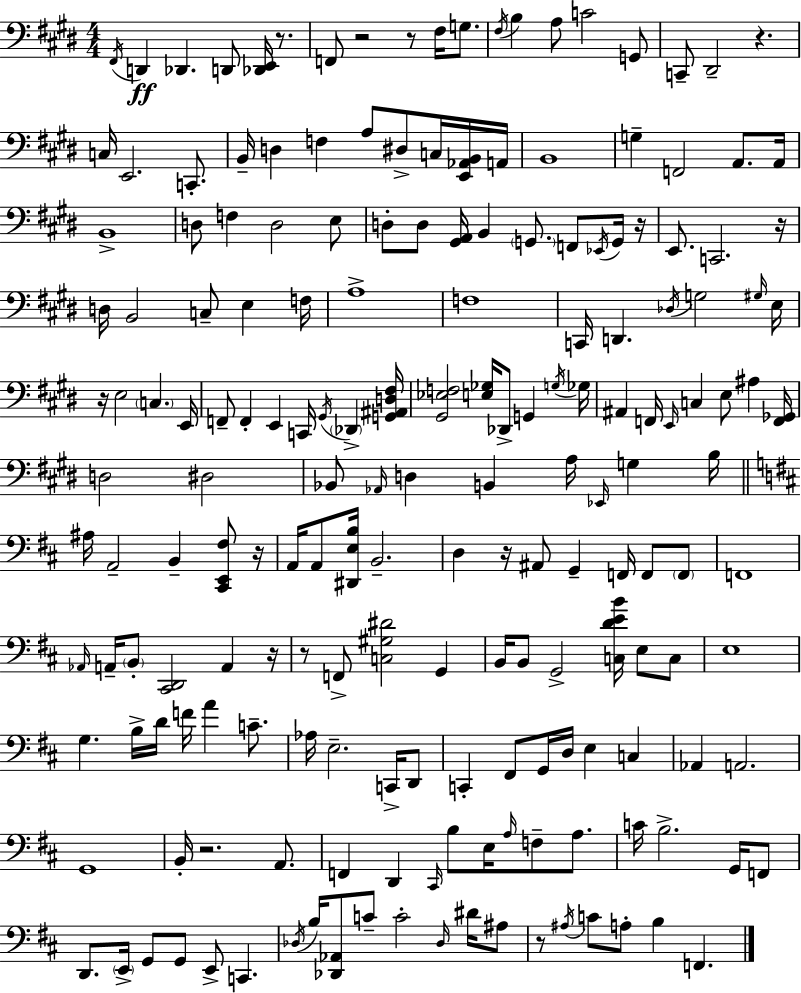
X:1
T:
M:4/4
L:1/8
K:E clef=bass
{/F,,/2} !ff!=D,,2 _D,,3 =D,, [_D,,E,,]/2 z3/2 | =F,, z4 z ^F,/2 =G,3/2 | {/F,/2} B,2 A, =C4 =G,, | !tenuto!=C,, !tenuto!D,,4 z3 |
=C,/2 E,,6 .=C,,3/2 | !tenuto!B,,/2 =D,2 =F,2 A, !accent!^D, =C,/2 [E,,_A,,B,,]/2 =A,,/2 | B,,8 | !tenuto!=G,2 =F,,4 A,,3/2 A,,/2 |
!accent!B,,8 | =D, =F,2 =D,4 E, | .=D, =D, [G,,A,,]/2 B,,2 =G,,3/2 =F,, {/_E,,/2} =G,,/2 z/2 | E,,3/2 =C,,6 z/2 |
=D,/2 B,,4 !tenuto!=C, E,2 =F,/2 | !accent!A,8 | =F,8 | =C,,/2 =D,,3 {/_D,/2} =G,4 {^G,/2} E,/2 |
z/2 E,4 =C,3 E,,/2 | !tenuto!=F,, .=F,,2 E,,2 =C,,/2 {/G,,/2} !accent!_D,,2 [=G,,^A,,=D,^F,]/2 | [G,,_E,=F,]4 [=E,_G,]/2 !accent!_D,, =G,,2 {/=G,/2} _G,/2 | ^A,,2 =F,,/2 {E,,/2} =C,2 E, ^A,2 [=F,,_G,,]/2 |
=D,4 ^D,4 | _B,, {_A,,/2} =D,2 =B,,2 =A,/2 {_E,,/2} =G,2 =B,/2 ||
K:D clef=bass
^A,/2 !tenuto!=A,,4 !tenuto!B,,2 [C,,E,,F,] z/2 | A,,/2 A,, [^D,,E,B,]/2 !tenuto!B,,6 | D,2 z/2 ^A,, !tenuto!G,,2 =F,,/2 =F,, =F,, | =F,,8 |
{_A,,/2} !tenuto!=A,,/2 .B,, [C,,D,,]4 =A,,2 z/2 | z !accent!=F,, [=C,^G,^D]4 =G,,2 | B,,/2 B,, !accent!G,,4 [=C,DEB]/2 E, =C, | E,8 |
G,3 !accent!B,/2 D/2 =F/2 A2 !tenuto!=C3/2 | _A,/2 !tenuto!E,6 !accent!=C,,/2 D,, | .=C,,2 F,, G,,/2 D,/2 E,2 =C,2 | _A,,2 =A,,6 |
G,,8 | .B,,/2 z6 A,,3/2 | =F,,2 D,,2 {C,,/2} B, E,/2 {A,/2} !tenuto!=F, A,3/2 | =C/2 !accent!B,6 G,,/2 =F,, |
D,,3/2 !accent!E,,/2 G,, G,, !accent!E,, =C,,3 | {/_D,/2} B,/2 [_D,,_A,,] !tenuto!=C .=C4 {_D,/2} ^D/2 ^A, | z {/^A,/2} =C .=A, B,2 =F,,3 |]